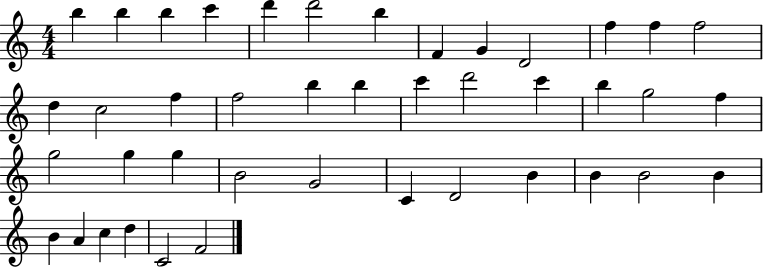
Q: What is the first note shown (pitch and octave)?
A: B5